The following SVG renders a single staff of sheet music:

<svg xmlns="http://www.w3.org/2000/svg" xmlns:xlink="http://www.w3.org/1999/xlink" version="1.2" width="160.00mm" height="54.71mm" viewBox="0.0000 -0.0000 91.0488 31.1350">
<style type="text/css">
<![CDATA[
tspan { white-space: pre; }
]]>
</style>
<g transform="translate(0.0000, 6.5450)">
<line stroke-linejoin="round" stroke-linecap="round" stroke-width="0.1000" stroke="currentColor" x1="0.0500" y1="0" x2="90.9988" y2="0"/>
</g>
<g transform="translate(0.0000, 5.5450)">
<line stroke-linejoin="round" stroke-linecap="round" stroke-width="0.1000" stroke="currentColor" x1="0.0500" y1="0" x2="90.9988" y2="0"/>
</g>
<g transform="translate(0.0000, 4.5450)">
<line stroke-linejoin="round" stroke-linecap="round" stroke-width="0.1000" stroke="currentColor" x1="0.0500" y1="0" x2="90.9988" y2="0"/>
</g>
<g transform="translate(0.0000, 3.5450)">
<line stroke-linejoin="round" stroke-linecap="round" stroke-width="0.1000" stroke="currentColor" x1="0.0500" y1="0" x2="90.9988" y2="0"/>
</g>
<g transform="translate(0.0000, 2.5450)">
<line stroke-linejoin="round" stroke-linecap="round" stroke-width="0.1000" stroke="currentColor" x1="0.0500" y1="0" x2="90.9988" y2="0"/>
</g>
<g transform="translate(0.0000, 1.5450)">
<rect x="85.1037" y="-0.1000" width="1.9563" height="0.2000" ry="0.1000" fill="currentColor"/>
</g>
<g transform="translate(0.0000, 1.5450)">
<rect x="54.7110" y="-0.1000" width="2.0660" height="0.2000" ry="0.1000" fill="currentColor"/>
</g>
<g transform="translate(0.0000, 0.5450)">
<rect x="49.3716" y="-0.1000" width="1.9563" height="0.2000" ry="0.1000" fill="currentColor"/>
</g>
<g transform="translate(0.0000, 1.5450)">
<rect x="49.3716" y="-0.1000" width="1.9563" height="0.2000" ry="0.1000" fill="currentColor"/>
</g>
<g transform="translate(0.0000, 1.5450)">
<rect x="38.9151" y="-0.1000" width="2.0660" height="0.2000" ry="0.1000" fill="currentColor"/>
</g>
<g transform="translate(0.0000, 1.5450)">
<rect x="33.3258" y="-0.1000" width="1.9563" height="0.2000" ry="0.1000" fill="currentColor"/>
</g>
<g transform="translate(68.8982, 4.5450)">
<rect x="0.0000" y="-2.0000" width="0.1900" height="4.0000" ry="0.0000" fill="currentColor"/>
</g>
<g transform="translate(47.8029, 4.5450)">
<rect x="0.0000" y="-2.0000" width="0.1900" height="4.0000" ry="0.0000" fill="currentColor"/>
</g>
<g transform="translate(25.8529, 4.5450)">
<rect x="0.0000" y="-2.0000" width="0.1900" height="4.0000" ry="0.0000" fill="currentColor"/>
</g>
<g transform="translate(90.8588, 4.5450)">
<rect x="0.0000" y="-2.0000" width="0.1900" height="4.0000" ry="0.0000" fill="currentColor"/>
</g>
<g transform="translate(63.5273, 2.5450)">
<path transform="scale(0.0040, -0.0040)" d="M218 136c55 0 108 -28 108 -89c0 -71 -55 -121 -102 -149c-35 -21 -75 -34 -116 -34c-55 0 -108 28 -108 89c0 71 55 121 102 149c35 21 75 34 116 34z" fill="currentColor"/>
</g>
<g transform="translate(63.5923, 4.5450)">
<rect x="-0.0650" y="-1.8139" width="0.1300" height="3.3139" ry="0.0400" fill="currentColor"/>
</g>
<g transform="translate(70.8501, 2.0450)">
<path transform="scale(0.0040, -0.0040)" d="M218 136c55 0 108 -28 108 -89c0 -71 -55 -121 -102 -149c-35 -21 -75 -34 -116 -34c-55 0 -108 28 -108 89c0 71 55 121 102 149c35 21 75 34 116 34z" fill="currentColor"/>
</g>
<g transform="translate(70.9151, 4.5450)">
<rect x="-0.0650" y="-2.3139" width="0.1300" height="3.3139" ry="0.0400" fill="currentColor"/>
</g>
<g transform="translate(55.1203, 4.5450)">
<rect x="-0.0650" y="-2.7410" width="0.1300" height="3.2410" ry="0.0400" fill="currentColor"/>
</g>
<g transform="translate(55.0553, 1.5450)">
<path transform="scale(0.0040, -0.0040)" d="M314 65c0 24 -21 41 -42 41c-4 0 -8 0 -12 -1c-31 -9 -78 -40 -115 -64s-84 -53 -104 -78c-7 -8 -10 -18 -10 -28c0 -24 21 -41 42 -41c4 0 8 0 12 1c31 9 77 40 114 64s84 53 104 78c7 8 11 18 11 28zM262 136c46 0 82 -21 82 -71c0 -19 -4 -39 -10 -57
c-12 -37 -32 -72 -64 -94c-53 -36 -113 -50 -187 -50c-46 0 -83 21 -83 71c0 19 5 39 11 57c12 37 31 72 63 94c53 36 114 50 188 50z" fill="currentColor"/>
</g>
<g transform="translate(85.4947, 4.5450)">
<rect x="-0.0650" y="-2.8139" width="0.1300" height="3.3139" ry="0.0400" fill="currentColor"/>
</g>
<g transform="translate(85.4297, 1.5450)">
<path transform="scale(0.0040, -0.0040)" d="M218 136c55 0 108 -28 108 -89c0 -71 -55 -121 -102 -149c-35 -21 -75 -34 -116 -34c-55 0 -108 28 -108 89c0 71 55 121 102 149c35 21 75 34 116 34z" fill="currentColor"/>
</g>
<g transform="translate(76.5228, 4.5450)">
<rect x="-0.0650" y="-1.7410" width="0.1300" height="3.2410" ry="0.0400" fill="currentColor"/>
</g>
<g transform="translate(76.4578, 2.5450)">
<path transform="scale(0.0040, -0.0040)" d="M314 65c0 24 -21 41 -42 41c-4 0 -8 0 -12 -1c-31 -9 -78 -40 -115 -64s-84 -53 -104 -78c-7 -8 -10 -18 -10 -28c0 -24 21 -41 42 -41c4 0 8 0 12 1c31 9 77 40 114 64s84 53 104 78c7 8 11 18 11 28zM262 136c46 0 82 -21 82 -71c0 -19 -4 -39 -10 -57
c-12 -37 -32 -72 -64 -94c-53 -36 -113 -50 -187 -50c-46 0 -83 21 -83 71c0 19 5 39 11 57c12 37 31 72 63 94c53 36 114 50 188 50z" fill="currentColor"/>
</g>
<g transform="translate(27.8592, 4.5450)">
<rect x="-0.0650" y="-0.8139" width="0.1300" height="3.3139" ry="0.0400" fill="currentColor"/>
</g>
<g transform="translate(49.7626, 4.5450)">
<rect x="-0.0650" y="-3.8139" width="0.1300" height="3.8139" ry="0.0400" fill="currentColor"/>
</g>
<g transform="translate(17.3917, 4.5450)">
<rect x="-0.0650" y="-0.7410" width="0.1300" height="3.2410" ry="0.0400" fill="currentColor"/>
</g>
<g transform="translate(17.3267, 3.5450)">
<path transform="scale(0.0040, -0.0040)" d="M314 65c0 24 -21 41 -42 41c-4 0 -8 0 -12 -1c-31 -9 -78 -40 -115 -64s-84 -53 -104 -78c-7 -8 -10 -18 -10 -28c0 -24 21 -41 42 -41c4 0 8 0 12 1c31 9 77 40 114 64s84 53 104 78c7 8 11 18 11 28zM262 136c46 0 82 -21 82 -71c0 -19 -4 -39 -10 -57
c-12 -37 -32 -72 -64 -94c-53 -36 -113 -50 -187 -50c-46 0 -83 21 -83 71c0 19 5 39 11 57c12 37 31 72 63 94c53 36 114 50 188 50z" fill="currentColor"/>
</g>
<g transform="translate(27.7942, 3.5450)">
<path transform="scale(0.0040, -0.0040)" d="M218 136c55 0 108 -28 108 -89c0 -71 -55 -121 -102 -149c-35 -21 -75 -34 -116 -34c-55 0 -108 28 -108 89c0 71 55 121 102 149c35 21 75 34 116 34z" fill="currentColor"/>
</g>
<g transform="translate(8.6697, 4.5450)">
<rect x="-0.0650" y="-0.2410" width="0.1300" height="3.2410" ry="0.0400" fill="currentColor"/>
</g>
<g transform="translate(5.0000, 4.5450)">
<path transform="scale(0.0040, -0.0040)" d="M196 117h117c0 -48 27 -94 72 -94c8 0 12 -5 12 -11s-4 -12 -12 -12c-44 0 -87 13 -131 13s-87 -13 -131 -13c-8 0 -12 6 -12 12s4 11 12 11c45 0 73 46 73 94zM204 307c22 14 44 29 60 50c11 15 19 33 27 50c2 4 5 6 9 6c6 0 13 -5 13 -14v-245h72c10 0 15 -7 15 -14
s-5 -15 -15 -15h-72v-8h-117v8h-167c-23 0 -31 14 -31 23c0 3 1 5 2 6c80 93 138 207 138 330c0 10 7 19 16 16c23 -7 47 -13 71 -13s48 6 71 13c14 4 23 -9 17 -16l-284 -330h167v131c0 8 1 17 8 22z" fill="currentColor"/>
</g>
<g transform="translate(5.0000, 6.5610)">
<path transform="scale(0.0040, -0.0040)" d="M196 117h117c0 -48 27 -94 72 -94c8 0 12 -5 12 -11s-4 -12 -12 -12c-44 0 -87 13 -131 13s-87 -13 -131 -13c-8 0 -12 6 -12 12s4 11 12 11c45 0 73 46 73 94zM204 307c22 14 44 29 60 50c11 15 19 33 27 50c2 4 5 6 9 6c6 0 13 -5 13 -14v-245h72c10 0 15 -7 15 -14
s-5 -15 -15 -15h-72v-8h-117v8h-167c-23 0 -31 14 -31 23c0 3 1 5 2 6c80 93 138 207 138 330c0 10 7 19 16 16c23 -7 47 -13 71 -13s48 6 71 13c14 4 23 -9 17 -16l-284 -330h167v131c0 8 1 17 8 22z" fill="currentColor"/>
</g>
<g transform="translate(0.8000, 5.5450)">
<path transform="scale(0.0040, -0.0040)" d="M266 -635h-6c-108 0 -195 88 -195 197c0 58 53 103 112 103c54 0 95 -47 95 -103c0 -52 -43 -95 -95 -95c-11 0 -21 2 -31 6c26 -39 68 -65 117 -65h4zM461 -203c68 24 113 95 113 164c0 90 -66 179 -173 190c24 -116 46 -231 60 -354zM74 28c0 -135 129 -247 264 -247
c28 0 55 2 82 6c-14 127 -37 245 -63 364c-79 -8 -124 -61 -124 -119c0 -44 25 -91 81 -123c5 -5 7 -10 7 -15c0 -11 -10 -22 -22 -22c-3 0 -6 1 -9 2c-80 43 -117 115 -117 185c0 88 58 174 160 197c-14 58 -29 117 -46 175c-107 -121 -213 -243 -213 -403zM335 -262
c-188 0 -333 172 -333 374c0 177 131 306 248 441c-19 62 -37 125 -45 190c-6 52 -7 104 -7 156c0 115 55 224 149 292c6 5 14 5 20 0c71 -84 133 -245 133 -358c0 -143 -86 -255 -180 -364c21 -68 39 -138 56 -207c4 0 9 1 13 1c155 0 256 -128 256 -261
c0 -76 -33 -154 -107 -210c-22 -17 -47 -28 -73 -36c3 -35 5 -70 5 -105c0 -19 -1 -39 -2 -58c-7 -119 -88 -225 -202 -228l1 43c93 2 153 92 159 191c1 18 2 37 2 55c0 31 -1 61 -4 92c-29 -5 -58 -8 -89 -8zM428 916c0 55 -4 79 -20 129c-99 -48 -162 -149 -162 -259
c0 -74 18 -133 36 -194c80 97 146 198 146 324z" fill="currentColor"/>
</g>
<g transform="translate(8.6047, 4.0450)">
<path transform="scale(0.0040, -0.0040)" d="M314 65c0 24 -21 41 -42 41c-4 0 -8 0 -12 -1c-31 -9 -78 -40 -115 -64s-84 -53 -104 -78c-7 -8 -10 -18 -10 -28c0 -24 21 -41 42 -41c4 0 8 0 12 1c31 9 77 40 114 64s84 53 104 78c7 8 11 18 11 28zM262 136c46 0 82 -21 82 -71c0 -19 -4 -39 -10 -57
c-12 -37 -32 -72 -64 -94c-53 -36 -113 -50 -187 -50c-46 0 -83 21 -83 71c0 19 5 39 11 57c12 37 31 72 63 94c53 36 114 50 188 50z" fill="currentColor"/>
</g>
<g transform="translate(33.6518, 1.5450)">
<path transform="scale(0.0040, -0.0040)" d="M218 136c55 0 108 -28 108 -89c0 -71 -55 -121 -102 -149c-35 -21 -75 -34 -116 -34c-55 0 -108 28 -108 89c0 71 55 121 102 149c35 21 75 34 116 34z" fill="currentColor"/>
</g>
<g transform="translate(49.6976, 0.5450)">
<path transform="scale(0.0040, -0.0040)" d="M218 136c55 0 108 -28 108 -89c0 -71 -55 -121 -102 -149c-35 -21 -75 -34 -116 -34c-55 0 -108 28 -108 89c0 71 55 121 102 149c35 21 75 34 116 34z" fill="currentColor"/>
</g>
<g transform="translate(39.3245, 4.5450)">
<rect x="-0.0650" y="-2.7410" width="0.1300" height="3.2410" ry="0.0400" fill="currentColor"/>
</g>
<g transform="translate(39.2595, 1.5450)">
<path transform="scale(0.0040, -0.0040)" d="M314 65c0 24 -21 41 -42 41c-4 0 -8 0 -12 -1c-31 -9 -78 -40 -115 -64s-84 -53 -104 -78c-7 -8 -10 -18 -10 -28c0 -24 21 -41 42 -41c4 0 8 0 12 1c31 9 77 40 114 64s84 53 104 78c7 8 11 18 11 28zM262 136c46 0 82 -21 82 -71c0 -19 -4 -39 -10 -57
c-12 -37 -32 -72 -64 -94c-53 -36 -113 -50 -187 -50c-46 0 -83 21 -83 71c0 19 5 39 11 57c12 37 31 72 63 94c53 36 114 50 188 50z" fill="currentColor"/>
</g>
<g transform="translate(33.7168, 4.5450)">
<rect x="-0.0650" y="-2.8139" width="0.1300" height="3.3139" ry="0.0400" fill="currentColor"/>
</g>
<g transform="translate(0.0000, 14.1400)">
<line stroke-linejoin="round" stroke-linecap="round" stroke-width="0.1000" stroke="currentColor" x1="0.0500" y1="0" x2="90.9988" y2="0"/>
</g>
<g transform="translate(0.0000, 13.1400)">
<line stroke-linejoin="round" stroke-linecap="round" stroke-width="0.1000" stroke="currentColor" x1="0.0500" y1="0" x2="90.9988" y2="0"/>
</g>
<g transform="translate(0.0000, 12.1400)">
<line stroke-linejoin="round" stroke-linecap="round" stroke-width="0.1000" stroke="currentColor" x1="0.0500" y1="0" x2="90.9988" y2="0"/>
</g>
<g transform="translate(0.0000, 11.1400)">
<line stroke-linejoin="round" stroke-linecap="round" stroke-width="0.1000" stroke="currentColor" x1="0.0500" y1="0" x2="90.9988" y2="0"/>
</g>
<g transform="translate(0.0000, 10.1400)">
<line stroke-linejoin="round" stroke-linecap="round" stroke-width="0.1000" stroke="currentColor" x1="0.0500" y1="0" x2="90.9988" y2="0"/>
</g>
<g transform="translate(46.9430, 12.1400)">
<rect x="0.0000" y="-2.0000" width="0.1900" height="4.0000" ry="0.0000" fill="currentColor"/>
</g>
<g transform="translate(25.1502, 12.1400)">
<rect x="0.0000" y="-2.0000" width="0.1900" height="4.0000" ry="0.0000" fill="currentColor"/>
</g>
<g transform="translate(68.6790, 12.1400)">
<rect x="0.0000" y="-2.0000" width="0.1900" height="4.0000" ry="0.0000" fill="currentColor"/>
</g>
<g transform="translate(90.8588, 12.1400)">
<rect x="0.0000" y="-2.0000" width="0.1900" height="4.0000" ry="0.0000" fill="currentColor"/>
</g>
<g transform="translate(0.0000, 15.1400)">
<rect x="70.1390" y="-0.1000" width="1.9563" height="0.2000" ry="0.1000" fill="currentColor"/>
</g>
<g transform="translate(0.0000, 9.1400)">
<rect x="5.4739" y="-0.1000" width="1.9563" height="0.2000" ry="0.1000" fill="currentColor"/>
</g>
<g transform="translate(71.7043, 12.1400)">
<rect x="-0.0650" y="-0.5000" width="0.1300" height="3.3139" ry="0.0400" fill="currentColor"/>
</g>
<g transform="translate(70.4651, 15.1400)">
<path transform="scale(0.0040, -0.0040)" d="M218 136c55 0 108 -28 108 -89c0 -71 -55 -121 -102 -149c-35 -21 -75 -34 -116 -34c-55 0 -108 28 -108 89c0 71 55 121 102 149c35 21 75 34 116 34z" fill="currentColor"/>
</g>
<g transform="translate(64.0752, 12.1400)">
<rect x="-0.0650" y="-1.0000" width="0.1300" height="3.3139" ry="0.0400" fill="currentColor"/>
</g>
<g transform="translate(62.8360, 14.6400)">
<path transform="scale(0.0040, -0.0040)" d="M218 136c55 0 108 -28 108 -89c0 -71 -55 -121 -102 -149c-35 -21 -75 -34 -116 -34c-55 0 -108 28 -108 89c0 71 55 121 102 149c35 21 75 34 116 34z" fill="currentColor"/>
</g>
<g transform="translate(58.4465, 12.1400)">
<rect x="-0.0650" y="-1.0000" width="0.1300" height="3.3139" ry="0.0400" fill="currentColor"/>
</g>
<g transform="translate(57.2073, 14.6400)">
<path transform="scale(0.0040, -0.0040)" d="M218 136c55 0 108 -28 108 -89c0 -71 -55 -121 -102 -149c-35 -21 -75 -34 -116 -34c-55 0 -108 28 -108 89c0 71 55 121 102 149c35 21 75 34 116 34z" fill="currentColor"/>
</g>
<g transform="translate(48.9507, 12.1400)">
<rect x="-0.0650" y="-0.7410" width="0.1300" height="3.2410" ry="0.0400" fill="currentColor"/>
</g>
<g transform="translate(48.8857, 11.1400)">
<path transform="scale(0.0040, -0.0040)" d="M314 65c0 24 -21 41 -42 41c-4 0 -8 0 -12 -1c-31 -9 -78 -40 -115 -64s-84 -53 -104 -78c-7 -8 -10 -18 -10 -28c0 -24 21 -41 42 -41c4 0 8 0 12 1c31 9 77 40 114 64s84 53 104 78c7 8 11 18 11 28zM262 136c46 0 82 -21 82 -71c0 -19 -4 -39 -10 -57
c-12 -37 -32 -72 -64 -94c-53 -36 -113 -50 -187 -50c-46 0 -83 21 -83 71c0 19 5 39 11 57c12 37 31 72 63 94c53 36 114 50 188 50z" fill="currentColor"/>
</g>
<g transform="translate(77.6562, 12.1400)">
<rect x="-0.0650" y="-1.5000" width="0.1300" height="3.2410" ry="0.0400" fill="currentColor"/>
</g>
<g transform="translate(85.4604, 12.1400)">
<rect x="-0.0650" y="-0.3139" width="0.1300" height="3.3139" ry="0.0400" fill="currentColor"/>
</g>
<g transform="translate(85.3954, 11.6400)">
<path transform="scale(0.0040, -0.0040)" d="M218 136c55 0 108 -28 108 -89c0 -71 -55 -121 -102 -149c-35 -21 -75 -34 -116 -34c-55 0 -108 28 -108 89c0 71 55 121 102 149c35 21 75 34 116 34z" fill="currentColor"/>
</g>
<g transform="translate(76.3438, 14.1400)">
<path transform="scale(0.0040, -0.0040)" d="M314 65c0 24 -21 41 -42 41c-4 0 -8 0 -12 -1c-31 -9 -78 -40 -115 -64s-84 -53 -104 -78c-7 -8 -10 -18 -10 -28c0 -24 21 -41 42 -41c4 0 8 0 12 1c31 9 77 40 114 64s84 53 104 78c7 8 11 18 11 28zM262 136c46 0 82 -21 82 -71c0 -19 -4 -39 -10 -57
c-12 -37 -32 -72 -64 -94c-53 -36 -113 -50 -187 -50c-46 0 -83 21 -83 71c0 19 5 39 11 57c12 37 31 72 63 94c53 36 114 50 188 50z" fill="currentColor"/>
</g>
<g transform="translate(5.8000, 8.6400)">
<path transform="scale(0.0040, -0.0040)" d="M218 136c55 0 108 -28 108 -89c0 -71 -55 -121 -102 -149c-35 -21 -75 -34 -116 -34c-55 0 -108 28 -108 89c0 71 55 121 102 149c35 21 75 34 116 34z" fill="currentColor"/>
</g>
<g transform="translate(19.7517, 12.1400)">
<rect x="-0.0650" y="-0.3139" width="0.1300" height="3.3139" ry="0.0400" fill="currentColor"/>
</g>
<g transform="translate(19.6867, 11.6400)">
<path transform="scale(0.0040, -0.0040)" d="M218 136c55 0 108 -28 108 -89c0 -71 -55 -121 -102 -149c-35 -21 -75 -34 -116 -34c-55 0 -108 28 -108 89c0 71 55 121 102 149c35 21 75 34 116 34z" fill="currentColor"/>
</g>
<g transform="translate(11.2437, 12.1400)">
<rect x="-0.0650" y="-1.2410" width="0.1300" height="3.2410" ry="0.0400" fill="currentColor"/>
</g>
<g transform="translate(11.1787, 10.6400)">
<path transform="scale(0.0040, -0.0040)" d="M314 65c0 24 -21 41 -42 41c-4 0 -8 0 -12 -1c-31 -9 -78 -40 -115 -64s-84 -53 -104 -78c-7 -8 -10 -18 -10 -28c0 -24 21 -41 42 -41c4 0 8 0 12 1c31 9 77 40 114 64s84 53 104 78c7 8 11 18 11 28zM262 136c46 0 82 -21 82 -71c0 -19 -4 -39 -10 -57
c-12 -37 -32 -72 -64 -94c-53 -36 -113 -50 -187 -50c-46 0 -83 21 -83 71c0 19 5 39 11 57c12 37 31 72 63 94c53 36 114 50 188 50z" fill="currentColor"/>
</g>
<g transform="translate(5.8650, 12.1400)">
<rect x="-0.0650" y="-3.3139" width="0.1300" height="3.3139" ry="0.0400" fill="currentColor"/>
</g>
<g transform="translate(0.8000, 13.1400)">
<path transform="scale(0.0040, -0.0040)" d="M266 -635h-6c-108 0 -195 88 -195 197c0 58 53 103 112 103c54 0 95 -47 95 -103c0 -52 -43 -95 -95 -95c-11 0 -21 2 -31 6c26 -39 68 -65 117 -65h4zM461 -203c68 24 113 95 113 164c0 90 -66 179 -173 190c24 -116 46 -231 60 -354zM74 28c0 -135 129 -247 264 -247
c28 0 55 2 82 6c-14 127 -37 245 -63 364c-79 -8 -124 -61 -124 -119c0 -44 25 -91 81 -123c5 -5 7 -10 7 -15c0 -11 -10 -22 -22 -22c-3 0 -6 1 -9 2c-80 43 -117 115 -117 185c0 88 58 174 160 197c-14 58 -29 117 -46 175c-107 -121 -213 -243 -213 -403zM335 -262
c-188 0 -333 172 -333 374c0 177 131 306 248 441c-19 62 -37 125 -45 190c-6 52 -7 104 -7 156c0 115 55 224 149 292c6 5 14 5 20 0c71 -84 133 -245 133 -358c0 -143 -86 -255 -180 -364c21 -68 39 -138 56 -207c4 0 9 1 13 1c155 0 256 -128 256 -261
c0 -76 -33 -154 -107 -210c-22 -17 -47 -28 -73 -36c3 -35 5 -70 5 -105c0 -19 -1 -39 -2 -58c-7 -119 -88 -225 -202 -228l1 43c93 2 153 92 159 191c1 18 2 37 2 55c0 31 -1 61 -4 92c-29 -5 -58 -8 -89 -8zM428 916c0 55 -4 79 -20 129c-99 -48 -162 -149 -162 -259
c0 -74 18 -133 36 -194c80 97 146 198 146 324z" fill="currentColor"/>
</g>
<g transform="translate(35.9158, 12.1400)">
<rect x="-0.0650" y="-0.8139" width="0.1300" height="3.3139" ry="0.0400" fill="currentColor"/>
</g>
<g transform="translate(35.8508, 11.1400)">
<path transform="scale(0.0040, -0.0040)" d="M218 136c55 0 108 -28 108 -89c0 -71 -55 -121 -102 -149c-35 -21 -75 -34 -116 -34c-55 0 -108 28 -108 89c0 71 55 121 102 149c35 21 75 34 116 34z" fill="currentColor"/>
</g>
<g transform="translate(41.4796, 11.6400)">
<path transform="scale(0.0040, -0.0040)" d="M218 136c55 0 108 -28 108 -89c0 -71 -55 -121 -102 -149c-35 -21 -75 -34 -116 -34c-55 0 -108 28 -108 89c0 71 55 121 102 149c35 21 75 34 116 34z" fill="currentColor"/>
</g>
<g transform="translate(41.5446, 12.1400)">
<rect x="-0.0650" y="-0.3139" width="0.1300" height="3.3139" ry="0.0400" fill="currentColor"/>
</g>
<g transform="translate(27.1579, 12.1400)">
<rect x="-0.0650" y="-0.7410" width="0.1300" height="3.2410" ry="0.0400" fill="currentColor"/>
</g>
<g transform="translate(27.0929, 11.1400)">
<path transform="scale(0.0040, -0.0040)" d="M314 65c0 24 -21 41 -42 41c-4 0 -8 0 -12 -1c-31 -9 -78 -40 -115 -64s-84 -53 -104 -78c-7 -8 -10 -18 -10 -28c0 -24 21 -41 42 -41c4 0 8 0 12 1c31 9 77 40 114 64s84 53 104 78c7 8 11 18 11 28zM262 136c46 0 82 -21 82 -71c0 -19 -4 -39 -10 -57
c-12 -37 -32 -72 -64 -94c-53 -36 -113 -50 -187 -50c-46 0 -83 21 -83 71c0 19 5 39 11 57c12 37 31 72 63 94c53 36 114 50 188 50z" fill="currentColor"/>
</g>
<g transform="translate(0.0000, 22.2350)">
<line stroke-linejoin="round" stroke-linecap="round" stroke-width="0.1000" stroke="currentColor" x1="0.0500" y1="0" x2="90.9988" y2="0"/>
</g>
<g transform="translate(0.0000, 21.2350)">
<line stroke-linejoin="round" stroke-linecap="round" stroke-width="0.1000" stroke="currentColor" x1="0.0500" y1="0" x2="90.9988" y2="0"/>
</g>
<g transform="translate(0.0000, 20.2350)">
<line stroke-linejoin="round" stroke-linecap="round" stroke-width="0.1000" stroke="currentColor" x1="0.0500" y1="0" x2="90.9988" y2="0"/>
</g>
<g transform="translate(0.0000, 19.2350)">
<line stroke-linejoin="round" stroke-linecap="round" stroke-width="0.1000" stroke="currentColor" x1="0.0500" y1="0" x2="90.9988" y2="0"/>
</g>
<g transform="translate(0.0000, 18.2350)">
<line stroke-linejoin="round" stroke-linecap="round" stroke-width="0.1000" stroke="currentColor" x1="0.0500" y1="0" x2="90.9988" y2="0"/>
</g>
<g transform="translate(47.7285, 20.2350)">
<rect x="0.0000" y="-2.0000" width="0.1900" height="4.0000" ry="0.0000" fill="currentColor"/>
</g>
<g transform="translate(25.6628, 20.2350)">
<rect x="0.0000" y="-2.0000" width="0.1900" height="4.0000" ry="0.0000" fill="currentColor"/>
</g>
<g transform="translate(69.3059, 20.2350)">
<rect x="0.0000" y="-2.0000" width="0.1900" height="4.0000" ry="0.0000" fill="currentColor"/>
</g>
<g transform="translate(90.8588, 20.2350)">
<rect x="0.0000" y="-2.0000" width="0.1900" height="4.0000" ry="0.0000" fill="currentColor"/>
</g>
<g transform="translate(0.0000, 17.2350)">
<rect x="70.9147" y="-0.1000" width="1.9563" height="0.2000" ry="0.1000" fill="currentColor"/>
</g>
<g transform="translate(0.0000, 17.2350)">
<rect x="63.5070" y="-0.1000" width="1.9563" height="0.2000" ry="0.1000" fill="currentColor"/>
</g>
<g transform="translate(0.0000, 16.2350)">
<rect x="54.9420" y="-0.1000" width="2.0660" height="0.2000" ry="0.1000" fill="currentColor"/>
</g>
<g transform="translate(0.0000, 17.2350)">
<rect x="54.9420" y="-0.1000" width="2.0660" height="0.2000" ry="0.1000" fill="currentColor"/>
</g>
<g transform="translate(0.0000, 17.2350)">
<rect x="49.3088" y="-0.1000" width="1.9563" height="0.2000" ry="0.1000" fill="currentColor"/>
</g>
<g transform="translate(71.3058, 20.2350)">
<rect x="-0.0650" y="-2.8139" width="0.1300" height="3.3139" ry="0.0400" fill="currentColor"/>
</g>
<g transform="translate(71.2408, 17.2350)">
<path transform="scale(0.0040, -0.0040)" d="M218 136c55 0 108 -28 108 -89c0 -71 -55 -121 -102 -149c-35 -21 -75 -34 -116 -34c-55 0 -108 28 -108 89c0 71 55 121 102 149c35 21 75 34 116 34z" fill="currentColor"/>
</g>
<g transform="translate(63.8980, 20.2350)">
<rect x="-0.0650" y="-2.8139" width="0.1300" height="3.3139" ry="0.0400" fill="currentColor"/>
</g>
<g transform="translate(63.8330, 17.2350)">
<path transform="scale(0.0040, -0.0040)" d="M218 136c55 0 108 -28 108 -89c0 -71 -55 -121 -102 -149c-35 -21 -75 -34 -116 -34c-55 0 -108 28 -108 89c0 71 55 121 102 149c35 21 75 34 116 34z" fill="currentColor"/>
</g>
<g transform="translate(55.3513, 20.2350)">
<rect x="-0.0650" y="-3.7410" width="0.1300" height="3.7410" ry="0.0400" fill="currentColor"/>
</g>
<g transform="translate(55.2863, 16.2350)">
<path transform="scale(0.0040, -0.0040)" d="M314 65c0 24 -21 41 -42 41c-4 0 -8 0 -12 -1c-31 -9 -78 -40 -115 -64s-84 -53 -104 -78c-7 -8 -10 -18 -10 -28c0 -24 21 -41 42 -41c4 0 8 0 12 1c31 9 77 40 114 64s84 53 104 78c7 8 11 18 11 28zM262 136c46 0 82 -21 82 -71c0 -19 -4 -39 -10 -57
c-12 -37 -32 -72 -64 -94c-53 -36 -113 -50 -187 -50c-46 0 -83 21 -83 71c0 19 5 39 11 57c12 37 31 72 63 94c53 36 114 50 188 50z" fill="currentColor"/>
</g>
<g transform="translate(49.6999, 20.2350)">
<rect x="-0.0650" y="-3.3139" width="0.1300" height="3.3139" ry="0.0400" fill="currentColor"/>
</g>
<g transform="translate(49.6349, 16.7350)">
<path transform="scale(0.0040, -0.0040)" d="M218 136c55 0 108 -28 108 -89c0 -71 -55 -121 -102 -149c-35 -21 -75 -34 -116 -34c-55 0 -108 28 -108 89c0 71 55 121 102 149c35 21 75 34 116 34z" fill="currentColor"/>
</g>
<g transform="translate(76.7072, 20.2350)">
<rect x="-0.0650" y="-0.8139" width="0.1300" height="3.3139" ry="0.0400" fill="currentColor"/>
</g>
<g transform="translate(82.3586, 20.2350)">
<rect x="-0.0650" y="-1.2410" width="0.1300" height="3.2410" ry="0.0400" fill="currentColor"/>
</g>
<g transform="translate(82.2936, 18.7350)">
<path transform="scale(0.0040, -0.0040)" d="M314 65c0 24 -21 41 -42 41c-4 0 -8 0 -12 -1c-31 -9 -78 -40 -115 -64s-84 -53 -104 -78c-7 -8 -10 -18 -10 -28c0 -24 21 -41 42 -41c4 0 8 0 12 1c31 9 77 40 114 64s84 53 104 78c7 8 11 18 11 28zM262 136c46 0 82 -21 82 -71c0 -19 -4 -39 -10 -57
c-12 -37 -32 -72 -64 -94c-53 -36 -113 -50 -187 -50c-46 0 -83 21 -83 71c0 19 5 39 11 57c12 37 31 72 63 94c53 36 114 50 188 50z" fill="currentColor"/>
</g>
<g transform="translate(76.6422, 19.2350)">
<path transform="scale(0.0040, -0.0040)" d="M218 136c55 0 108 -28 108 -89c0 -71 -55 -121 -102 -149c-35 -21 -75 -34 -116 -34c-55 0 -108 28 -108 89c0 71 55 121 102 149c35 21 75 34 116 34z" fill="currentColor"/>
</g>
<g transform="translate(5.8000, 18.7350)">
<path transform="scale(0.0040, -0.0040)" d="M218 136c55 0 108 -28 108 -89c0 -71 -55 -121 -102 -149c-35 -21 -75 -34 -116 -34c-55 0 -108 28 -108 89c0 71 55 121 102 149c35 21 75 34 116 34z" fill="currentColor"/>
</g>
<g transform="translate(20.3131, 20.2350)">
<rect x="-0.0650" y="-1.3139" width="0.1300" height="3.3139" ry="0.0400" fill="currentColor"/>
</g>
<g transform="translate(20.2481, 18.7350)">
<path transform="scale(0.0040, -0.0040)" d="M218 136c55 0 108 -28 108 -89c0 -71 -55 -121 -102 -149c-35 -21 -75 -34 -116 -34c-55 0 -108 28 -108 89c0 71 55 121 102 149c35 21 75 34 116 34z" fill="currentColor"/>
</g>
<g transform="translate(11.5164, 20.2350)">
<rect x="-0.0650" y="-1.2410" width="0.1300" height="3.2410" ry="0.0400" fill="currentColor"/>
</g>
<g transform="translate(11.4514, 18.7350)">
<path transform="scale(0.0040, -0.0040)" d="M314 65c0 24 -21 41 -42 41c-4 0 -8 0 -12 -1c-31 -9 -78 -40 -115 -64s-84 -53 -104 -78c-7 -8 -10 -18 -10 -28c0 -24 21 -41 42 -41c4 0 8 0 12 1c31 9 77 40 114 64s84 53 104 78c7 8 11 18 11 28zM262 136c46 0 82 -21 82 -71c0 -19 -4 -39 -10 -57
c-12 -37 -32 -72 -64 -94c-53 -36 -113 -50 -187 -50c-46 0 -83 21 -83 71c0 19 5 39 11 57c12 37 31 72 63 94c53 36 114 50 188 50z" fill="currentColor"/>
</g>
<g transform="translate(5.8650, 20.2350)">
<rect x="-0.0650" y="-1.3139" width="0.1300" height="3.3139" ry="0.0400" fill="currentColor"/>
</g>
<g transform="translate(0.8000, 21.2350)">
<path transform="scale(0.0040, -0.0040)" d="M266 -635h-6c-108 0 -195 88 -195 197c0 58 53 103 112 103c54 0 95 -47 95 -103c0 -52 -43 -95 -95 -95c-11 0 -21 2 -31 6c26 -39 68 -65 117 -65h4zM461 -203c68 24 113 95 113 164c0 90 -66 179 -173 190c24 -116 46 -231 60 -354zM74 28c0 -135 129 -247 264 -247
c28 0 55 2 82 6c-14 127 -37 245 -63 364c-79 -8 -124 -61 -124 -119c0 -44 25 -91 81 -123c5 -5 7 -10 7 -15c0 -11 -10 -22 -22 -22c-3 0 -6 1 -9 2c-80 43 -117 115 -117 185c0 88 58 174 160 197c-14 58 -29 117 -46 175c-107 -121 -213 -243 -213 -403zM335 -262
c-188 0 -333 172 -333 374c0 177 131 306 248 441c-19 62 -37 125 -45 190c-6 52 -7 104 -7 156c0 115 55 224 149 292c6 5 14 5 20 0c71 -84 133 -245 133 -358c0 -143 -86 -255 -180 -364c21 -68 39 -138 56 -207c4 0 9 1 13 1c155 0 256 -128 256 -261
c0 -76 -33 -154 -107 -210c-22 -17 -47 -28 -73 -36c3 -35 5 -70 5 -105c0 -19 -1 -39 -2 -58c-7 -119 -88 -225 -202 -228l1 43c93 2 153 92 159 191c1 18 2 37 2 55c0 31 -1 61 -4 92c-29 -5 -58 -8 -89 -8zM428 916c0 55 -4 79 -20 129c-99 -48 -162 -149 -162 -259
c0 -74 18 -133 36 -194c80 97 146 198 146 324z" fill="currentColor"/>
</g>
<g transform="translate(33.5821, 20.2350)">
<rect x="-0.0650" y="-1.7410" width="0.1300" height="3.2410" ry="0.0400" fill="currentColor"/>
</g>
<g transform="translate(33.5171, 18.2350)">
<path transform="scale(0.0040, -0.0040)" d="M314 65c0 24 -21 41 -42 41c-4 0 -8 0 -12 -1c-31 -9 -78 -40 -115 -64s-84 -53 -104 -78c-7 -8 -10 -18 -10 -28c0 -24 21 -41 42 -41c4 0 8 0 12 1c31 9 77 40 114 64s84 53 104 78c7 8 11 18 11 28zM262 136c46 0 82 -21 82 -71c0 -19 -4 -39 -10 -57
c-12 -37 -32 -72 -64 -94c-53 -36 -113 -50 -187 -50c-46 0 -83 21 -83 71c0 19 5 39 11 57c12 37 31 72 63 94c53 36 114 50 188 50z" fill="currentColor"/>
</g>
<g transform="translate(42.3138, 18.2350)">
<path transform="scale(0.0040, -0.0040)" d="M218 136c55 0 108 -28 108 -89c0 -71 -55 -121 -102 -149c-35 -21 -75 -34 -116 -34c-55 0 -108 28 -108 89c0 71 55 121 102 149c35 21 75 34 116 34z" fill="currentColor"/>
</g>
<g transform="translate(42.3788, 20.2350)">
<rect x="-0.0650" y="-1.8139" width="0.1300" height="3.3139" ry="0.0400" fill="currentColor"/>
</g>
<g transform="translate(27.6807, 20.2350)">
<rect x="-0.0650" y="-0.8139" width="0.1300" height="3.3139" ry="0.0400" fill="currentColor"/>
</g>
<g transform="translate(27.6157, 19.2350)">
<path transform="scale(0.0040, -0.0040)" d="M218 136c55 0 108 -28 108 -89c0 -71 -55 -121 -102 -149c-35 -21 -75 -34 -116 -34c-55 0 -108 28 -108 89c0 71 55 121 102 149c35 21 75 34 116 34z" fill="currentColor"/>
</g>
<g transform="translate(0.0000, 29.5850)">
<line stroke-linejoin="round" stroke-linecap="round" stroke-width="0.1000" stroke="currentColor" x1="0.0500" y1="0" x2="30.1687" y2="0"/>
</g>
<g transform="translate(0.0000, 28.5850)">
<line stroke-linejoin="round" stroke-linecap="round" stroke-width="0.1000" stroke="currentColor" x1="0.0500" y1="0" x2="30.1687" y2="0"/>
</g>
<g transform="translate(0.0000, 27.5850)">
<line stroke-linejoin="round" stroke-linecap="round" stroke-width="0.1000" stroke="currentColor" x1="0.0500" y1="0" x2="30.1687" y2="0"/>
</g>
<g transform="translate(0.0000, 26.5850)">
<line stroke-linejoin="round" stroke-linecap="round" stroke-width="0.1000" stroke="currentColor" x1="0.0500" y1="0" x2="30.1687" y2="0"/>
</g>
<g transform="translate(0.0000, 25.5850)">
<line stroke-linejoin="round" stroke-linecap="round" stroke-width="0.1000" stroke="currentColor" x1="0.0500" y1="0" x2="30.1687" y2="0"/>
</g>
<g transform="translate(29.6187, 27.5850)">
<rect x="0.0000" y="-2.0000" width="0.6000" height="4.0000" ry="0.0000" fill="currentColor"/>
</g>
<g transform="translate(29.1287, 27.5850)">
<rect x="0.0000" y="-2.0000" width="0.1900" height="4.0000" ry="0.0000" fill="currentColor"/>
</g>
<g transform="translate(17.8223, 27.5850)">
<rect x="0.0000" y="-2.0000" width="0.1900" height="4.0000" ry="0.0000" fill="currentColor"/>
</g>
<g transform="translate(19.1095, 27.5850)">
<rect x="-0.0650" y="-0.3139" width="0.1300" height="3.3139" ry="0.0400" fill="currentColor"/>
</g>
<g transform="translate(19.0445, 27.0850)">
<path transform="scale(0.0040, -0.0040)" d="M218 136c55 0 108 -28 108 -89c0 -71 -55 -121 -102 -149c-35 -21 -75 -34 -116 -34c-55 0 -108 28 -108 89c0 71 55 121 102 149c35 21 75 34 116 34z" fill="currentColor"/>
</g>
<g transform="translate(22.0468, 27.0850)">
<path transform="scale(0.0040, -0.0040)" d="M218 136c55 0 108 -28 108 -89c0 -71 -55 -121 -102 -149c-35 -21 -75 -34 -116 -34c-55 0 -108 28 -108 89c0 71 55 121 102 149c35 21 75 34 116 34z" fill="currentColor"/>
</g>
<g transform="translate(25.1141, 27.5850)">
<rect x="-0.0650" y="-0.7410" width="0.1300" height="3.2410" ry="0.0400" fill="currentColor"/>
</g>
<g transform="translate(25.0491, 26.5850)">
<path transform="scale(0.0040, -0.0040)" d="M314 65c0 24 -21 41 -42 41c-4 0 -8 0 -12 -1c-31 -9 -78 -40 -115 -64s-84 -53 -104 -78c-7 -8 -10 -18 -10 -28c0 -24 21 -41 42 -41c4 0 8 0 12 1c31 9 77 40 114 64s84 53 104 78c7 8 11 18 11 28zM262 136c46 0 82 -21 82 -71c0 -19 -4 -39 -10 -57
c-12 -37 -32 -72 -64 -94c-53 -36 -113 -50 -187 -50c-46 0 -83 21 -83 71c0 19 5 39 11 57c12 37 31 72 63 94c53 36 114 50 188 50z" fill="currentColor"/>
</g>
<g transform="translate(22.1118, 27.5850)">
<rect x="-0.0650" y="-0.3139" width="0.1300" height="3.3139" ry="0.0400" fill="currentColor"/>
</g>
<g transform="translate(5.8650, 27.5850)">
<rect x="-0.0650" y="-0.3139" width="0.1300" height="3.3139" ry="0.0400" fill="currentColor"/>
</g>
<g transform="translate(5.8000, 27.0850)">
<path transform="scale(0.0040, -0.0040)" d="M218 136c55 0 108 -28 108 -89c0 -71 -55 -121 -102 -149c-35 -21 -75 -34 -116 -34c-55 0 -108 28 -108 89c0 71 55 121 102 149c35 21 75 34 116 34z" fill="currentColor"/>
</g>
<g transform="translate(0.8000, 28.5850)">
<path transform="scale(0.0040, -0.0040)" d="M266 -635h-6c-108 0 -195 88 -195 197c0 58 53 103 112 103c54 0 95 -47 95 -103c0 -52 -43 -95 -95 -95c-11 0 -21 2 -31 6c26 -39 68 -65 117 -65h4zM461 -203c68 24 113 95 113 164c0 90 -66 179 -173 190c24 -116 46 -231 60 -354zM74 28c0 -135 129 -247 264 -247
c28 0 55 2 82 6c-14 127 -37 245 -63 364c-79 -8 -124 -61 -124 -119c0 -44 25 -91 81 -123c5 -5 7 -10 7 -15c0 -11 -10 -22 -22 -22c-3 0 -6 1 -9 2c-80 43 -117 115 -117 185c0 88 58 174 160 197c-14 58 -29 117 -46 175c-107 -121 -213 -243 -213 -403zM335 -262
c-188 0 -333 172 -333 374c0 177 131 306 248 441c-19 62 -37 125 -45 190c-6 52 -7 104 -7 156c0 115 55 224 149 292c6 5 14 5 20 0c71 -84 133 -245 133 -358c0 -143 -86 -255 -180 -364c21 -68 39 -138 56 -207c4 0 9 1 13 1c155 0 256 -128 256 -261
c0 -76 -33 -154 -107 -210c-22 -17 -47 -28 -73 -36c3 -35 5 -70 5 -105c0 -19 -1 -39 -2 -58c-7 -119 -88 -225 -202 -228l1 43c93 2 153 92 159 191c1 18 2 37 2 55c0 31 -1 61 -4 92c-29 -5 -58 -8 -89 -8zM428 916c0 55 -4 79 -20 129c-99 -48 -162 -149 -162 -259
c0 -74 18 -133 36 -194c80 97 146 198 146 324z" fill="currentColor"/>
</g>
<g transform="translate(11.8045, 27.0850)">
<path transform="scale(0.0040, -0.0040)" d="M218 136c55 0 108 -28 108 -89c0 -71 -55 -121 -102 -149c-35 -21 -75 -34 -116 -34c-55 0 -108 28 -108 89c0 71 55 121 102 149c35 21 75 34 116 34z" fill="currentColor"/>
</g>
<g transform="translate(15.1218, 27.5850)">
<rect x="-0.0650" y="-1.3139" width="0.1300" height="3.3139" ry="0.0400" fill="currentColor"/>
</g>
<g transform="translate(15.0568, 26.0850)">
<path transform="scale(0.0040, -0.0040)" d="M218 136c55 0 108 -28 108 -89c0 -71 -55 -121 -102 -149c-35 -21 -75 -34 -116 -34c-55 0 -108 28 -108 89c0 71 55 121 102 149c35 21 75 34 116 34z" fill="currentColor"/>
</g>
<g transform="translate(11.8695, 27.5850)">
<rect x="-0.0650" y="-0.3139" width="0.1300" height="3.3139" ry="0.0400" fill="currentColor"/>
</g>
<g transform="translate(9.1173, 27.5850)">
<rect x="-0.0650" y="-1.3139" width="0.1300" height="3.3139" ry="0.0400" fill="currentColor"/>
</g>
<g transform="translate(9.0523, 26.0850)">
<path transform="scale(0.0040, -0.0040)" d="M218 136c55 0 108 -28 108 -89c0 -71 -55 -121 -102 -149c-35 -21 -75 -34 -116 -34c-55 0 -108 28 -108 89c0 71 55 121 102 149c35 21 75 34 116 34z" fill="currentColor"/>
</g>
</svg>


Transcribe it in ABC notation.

X:1
T:
M:4/4
L:1/8
K:C
c4 d4 | d2 a2 a4 | c'2 a4 f2 | g2 f4 a2 |
b2 e4 c2 | d4 d2 c2 | d4 D2 D2 | C2 E4 c2 |
e2 e4 e2 | d2 f4 f2 | b2 c'4 a2 | a2 d2 e4 |
c2 e2 c2 e2 | c2 c2 d4 |]